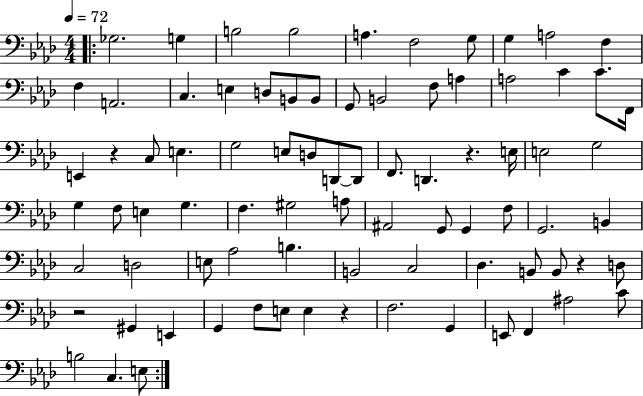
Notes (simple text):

Gb3/h. G3/q B3/h B3/h A3/q. F3/h G3/e G3/q A3/h F3/q F3/q A2/h. C3/q. E3/q D3/e B2/e B2/e G2/e B2/h F3/e A3/q A3/h C4/q C4/e. F2/s E2/q R/q C3/e E3/q. G3/h E3/e D3/e D2/e D2/e F2/e. D2/q. R/q. E3/s E3/h G3/h G3/q F3/e E3/q G3/q. F3/q. G#3/h A3/e A#2/h G2/e G2/q F3/e G2/h. B2/q C3/h D3/h E3/e Ab3/h B3/q. B2/h C3/h Db3/q. B2/e B2/e R/q D3/e R/h G#2/q E2/q G2/q F3/e E3/e E3/q R/q F3/h. G2/q E2/e F2/q A#3/h C4/e B3/h C3/q. E3/e